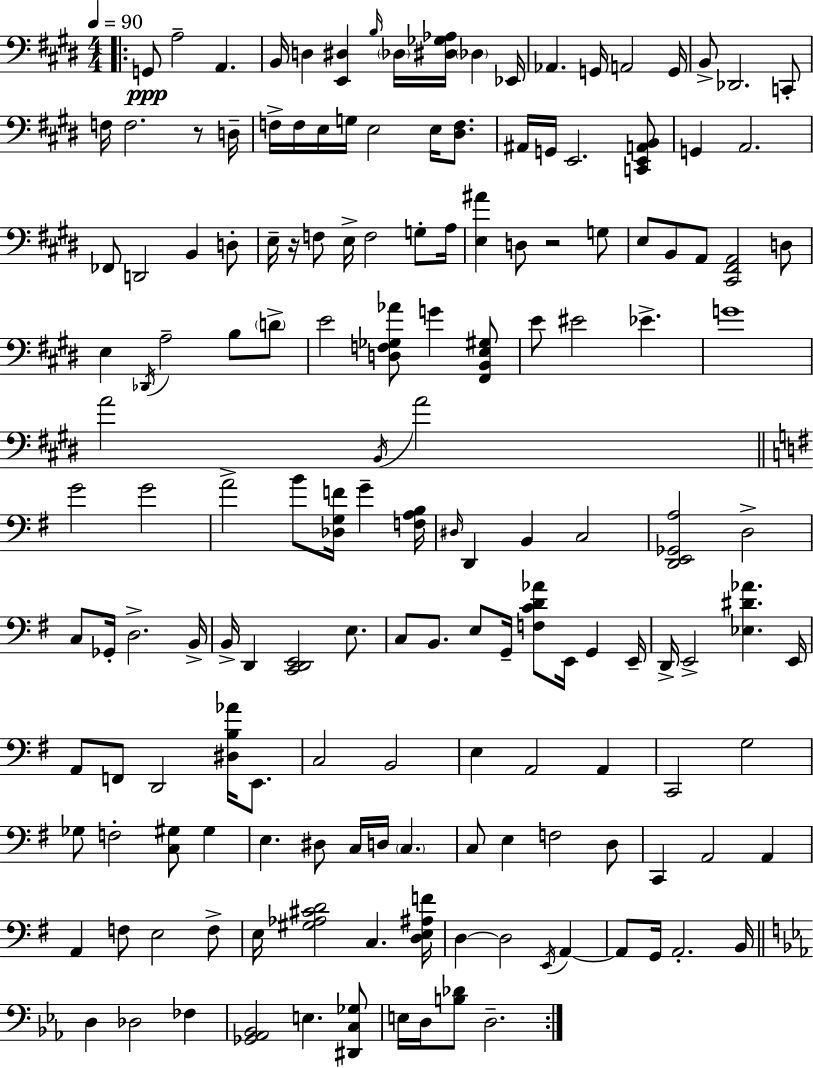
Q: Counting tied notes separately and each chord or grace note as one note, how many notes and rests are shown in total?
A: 158